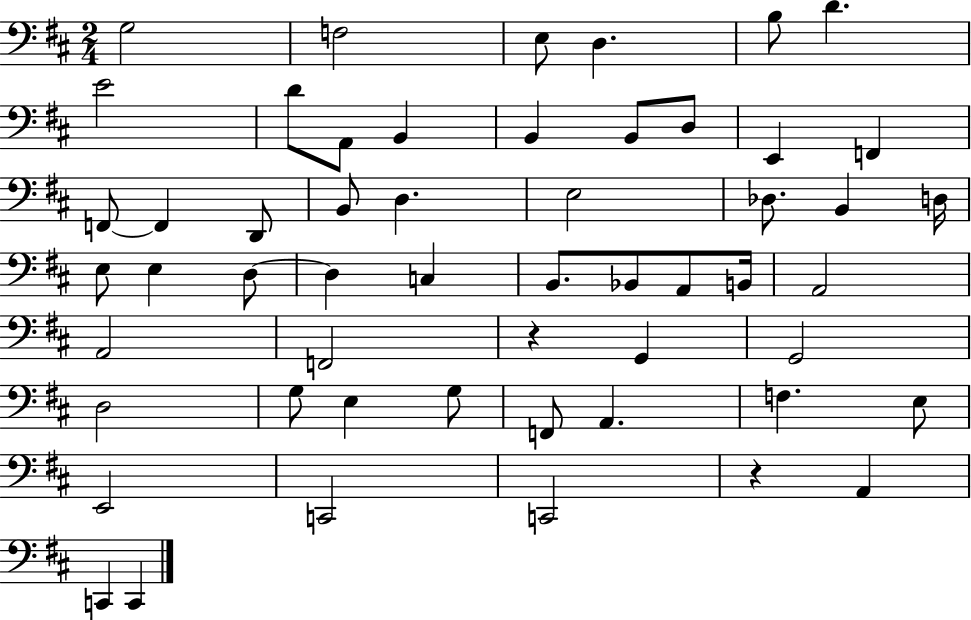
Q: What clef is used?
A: bass